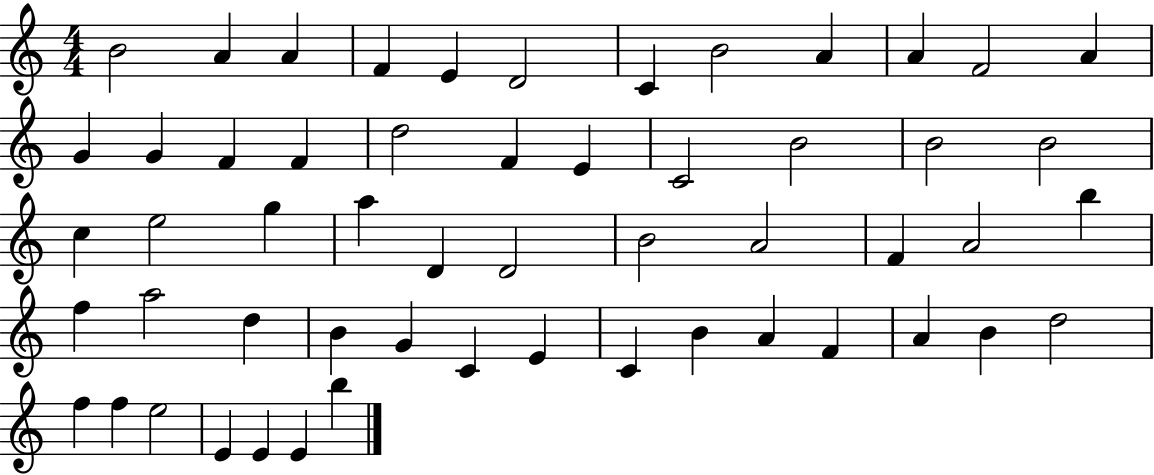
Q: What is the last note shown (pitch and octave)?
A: B5